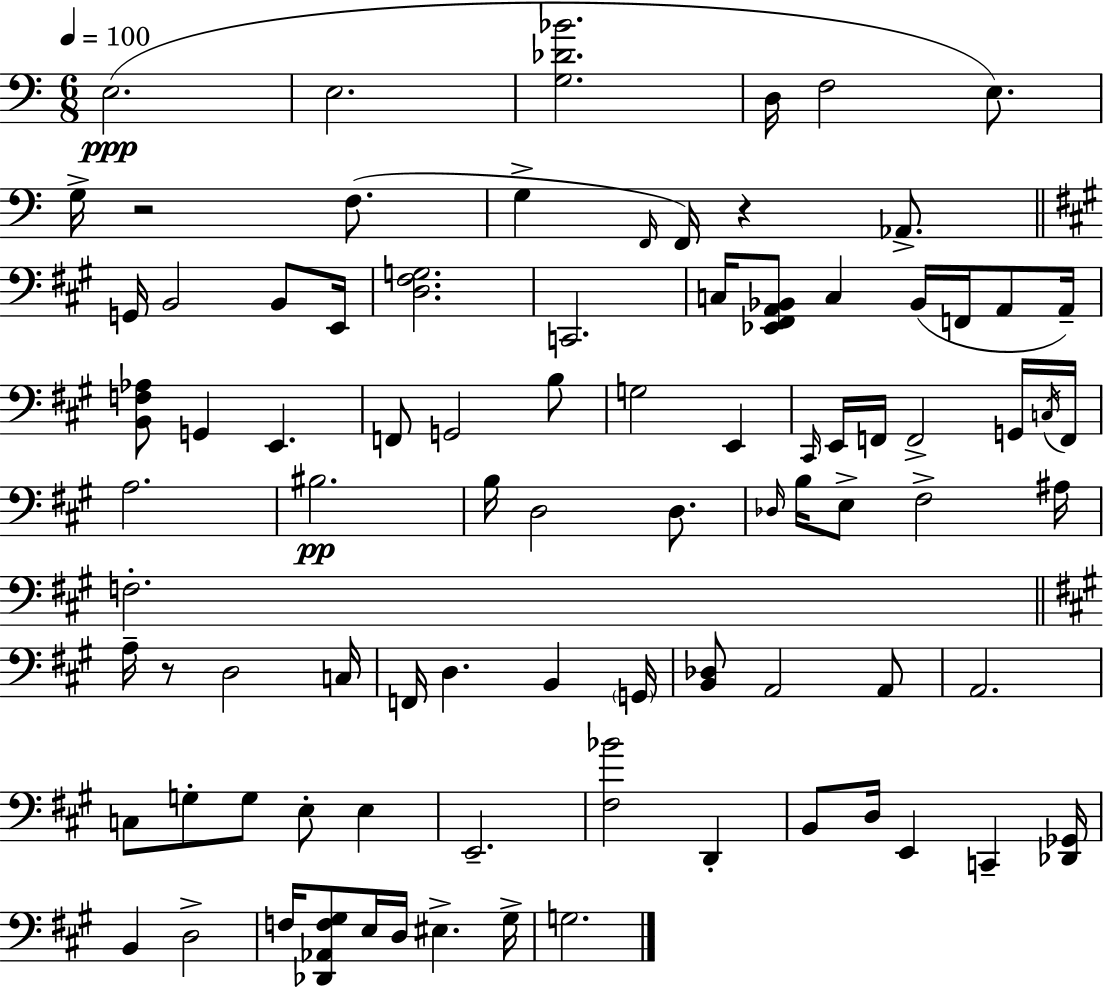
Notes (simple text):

E3/h. E3/h. [G3,Db4,Bb4]/h. D3/s F3/h E3/e. G3/s R/h F3/e. G3/q {F2/s} F2/s R/q Ab2/e. G2/s B2/h B2/e E2/s [D3,F#3,G3]/h. C2/h. C3/s [Eb2,F#2,A2,Bb2]/e C3/q Bb2/s F2/s A2/e A2/s [B2,F3,Ab3]/e G2/q E2/q. F2/e G2/h B3/e G3/h E2/q {C#2/s} E2/s F2/s F2/h G2/s {C3/s} F2/s A3/h. B#3/h. B3/s D3/h D3/e. {Db3/s} B3/s E3/e F#3/h A#3/s F3/h. A3/s R/e D3/h C3/s F2/s D3/q. B2/q G2/s [B2,Db3]/e A2/h A2/e A2/h. C3/e G3/e G3/e E3/e E3/q E2/h. [F#3,Bb4]/h D2/q B2/e D3/s E2/q C2/q [Db2,Gb2]/s B2/q D3/h F3/s [Db2,Ab2,F3,G#3]/e E3/s D3/s E#3/q. G#3/s G3/h.